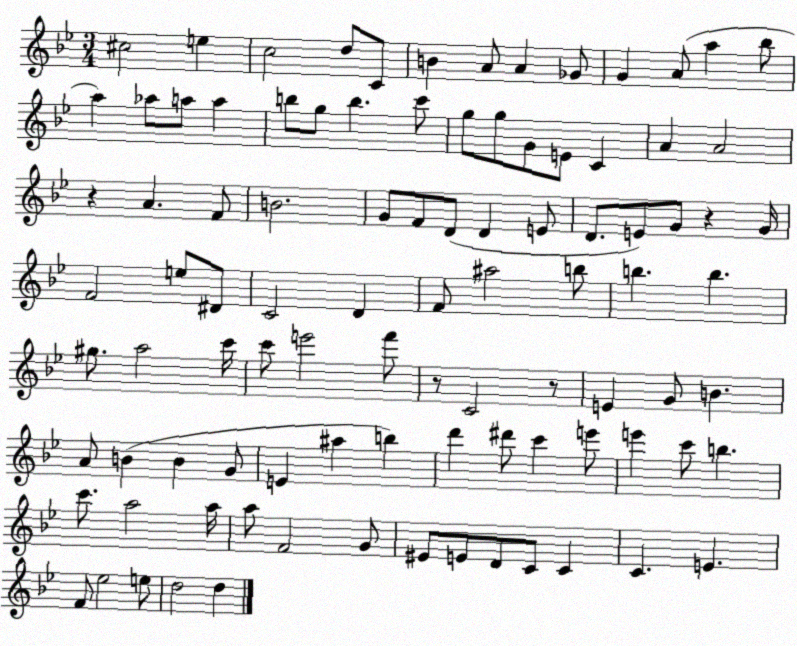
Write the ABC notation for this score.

X:1
T:
M:3/4
L:1/8
K:Bb
^c4 =e2 | c4 d C | =B2 A A2 _G | G2 (A a2 b |
a2) _a =a =a2 | =b g =b3 c' | g g G =E C2 | A2 A4 |
z2 A3 F | =B6 | G F (D D2 =E | D3/2 =E) G z2 G/2 |
F4 =e ^D | C4 D2 | F ^a4 =b | =b3 =b3 |
^g3/2 a4 c'/2 | c' =e'4 f' | z C4 z | =E2 G =B3 |
A (=B2 =B2 G | =E2 ^a2 =b2) | d'2 ^d' c'2 =e' | =e'2 c' =b3 |
c'3/2 a4 a/2 | a F4 G | ^E =E D C C2 | C3 =E3 |
F e4 =e | d4 d2 |]